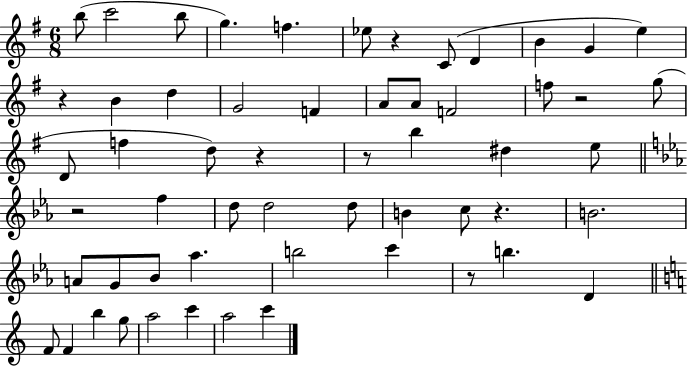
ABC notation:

X:1
T:
M:6/8
L:1/8
K:G
(b c'4 b | g3) =f3 | _e z2 (C D2 | B2 G2 e2) |
z2 B2 d2 | G4 =F2 | A A =F4 | =f z4 (g |
D =f2 d) z2 | z b2 ^d2 e ||
K:Eb
z4 f2 | d d4 d | =B2 c z3 | =B6 |
=A G B _a3 | =b4 c'2 | z =b3 D2 ||
K:C
F F2 b2 g | a4 c'2 | a4 c'2 |]